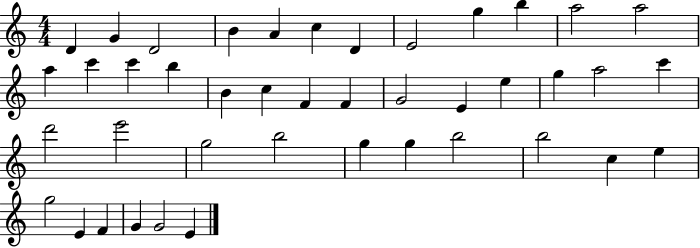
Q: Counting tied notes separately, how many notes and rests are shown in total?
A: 42